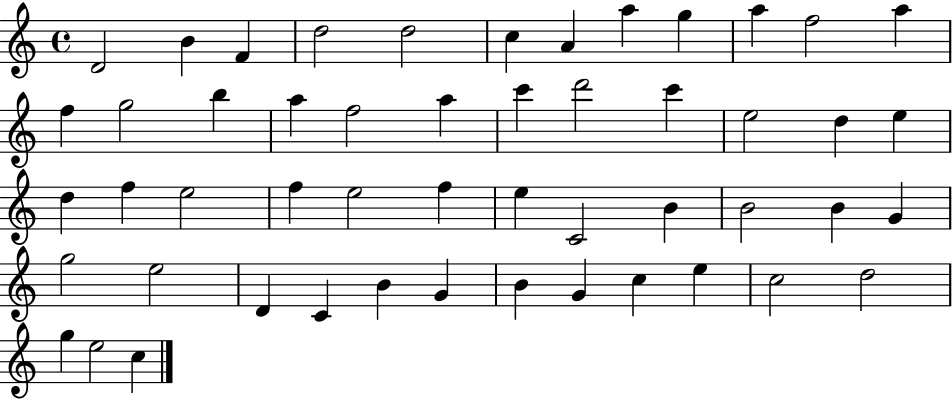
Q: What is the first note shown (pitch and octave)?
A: D4